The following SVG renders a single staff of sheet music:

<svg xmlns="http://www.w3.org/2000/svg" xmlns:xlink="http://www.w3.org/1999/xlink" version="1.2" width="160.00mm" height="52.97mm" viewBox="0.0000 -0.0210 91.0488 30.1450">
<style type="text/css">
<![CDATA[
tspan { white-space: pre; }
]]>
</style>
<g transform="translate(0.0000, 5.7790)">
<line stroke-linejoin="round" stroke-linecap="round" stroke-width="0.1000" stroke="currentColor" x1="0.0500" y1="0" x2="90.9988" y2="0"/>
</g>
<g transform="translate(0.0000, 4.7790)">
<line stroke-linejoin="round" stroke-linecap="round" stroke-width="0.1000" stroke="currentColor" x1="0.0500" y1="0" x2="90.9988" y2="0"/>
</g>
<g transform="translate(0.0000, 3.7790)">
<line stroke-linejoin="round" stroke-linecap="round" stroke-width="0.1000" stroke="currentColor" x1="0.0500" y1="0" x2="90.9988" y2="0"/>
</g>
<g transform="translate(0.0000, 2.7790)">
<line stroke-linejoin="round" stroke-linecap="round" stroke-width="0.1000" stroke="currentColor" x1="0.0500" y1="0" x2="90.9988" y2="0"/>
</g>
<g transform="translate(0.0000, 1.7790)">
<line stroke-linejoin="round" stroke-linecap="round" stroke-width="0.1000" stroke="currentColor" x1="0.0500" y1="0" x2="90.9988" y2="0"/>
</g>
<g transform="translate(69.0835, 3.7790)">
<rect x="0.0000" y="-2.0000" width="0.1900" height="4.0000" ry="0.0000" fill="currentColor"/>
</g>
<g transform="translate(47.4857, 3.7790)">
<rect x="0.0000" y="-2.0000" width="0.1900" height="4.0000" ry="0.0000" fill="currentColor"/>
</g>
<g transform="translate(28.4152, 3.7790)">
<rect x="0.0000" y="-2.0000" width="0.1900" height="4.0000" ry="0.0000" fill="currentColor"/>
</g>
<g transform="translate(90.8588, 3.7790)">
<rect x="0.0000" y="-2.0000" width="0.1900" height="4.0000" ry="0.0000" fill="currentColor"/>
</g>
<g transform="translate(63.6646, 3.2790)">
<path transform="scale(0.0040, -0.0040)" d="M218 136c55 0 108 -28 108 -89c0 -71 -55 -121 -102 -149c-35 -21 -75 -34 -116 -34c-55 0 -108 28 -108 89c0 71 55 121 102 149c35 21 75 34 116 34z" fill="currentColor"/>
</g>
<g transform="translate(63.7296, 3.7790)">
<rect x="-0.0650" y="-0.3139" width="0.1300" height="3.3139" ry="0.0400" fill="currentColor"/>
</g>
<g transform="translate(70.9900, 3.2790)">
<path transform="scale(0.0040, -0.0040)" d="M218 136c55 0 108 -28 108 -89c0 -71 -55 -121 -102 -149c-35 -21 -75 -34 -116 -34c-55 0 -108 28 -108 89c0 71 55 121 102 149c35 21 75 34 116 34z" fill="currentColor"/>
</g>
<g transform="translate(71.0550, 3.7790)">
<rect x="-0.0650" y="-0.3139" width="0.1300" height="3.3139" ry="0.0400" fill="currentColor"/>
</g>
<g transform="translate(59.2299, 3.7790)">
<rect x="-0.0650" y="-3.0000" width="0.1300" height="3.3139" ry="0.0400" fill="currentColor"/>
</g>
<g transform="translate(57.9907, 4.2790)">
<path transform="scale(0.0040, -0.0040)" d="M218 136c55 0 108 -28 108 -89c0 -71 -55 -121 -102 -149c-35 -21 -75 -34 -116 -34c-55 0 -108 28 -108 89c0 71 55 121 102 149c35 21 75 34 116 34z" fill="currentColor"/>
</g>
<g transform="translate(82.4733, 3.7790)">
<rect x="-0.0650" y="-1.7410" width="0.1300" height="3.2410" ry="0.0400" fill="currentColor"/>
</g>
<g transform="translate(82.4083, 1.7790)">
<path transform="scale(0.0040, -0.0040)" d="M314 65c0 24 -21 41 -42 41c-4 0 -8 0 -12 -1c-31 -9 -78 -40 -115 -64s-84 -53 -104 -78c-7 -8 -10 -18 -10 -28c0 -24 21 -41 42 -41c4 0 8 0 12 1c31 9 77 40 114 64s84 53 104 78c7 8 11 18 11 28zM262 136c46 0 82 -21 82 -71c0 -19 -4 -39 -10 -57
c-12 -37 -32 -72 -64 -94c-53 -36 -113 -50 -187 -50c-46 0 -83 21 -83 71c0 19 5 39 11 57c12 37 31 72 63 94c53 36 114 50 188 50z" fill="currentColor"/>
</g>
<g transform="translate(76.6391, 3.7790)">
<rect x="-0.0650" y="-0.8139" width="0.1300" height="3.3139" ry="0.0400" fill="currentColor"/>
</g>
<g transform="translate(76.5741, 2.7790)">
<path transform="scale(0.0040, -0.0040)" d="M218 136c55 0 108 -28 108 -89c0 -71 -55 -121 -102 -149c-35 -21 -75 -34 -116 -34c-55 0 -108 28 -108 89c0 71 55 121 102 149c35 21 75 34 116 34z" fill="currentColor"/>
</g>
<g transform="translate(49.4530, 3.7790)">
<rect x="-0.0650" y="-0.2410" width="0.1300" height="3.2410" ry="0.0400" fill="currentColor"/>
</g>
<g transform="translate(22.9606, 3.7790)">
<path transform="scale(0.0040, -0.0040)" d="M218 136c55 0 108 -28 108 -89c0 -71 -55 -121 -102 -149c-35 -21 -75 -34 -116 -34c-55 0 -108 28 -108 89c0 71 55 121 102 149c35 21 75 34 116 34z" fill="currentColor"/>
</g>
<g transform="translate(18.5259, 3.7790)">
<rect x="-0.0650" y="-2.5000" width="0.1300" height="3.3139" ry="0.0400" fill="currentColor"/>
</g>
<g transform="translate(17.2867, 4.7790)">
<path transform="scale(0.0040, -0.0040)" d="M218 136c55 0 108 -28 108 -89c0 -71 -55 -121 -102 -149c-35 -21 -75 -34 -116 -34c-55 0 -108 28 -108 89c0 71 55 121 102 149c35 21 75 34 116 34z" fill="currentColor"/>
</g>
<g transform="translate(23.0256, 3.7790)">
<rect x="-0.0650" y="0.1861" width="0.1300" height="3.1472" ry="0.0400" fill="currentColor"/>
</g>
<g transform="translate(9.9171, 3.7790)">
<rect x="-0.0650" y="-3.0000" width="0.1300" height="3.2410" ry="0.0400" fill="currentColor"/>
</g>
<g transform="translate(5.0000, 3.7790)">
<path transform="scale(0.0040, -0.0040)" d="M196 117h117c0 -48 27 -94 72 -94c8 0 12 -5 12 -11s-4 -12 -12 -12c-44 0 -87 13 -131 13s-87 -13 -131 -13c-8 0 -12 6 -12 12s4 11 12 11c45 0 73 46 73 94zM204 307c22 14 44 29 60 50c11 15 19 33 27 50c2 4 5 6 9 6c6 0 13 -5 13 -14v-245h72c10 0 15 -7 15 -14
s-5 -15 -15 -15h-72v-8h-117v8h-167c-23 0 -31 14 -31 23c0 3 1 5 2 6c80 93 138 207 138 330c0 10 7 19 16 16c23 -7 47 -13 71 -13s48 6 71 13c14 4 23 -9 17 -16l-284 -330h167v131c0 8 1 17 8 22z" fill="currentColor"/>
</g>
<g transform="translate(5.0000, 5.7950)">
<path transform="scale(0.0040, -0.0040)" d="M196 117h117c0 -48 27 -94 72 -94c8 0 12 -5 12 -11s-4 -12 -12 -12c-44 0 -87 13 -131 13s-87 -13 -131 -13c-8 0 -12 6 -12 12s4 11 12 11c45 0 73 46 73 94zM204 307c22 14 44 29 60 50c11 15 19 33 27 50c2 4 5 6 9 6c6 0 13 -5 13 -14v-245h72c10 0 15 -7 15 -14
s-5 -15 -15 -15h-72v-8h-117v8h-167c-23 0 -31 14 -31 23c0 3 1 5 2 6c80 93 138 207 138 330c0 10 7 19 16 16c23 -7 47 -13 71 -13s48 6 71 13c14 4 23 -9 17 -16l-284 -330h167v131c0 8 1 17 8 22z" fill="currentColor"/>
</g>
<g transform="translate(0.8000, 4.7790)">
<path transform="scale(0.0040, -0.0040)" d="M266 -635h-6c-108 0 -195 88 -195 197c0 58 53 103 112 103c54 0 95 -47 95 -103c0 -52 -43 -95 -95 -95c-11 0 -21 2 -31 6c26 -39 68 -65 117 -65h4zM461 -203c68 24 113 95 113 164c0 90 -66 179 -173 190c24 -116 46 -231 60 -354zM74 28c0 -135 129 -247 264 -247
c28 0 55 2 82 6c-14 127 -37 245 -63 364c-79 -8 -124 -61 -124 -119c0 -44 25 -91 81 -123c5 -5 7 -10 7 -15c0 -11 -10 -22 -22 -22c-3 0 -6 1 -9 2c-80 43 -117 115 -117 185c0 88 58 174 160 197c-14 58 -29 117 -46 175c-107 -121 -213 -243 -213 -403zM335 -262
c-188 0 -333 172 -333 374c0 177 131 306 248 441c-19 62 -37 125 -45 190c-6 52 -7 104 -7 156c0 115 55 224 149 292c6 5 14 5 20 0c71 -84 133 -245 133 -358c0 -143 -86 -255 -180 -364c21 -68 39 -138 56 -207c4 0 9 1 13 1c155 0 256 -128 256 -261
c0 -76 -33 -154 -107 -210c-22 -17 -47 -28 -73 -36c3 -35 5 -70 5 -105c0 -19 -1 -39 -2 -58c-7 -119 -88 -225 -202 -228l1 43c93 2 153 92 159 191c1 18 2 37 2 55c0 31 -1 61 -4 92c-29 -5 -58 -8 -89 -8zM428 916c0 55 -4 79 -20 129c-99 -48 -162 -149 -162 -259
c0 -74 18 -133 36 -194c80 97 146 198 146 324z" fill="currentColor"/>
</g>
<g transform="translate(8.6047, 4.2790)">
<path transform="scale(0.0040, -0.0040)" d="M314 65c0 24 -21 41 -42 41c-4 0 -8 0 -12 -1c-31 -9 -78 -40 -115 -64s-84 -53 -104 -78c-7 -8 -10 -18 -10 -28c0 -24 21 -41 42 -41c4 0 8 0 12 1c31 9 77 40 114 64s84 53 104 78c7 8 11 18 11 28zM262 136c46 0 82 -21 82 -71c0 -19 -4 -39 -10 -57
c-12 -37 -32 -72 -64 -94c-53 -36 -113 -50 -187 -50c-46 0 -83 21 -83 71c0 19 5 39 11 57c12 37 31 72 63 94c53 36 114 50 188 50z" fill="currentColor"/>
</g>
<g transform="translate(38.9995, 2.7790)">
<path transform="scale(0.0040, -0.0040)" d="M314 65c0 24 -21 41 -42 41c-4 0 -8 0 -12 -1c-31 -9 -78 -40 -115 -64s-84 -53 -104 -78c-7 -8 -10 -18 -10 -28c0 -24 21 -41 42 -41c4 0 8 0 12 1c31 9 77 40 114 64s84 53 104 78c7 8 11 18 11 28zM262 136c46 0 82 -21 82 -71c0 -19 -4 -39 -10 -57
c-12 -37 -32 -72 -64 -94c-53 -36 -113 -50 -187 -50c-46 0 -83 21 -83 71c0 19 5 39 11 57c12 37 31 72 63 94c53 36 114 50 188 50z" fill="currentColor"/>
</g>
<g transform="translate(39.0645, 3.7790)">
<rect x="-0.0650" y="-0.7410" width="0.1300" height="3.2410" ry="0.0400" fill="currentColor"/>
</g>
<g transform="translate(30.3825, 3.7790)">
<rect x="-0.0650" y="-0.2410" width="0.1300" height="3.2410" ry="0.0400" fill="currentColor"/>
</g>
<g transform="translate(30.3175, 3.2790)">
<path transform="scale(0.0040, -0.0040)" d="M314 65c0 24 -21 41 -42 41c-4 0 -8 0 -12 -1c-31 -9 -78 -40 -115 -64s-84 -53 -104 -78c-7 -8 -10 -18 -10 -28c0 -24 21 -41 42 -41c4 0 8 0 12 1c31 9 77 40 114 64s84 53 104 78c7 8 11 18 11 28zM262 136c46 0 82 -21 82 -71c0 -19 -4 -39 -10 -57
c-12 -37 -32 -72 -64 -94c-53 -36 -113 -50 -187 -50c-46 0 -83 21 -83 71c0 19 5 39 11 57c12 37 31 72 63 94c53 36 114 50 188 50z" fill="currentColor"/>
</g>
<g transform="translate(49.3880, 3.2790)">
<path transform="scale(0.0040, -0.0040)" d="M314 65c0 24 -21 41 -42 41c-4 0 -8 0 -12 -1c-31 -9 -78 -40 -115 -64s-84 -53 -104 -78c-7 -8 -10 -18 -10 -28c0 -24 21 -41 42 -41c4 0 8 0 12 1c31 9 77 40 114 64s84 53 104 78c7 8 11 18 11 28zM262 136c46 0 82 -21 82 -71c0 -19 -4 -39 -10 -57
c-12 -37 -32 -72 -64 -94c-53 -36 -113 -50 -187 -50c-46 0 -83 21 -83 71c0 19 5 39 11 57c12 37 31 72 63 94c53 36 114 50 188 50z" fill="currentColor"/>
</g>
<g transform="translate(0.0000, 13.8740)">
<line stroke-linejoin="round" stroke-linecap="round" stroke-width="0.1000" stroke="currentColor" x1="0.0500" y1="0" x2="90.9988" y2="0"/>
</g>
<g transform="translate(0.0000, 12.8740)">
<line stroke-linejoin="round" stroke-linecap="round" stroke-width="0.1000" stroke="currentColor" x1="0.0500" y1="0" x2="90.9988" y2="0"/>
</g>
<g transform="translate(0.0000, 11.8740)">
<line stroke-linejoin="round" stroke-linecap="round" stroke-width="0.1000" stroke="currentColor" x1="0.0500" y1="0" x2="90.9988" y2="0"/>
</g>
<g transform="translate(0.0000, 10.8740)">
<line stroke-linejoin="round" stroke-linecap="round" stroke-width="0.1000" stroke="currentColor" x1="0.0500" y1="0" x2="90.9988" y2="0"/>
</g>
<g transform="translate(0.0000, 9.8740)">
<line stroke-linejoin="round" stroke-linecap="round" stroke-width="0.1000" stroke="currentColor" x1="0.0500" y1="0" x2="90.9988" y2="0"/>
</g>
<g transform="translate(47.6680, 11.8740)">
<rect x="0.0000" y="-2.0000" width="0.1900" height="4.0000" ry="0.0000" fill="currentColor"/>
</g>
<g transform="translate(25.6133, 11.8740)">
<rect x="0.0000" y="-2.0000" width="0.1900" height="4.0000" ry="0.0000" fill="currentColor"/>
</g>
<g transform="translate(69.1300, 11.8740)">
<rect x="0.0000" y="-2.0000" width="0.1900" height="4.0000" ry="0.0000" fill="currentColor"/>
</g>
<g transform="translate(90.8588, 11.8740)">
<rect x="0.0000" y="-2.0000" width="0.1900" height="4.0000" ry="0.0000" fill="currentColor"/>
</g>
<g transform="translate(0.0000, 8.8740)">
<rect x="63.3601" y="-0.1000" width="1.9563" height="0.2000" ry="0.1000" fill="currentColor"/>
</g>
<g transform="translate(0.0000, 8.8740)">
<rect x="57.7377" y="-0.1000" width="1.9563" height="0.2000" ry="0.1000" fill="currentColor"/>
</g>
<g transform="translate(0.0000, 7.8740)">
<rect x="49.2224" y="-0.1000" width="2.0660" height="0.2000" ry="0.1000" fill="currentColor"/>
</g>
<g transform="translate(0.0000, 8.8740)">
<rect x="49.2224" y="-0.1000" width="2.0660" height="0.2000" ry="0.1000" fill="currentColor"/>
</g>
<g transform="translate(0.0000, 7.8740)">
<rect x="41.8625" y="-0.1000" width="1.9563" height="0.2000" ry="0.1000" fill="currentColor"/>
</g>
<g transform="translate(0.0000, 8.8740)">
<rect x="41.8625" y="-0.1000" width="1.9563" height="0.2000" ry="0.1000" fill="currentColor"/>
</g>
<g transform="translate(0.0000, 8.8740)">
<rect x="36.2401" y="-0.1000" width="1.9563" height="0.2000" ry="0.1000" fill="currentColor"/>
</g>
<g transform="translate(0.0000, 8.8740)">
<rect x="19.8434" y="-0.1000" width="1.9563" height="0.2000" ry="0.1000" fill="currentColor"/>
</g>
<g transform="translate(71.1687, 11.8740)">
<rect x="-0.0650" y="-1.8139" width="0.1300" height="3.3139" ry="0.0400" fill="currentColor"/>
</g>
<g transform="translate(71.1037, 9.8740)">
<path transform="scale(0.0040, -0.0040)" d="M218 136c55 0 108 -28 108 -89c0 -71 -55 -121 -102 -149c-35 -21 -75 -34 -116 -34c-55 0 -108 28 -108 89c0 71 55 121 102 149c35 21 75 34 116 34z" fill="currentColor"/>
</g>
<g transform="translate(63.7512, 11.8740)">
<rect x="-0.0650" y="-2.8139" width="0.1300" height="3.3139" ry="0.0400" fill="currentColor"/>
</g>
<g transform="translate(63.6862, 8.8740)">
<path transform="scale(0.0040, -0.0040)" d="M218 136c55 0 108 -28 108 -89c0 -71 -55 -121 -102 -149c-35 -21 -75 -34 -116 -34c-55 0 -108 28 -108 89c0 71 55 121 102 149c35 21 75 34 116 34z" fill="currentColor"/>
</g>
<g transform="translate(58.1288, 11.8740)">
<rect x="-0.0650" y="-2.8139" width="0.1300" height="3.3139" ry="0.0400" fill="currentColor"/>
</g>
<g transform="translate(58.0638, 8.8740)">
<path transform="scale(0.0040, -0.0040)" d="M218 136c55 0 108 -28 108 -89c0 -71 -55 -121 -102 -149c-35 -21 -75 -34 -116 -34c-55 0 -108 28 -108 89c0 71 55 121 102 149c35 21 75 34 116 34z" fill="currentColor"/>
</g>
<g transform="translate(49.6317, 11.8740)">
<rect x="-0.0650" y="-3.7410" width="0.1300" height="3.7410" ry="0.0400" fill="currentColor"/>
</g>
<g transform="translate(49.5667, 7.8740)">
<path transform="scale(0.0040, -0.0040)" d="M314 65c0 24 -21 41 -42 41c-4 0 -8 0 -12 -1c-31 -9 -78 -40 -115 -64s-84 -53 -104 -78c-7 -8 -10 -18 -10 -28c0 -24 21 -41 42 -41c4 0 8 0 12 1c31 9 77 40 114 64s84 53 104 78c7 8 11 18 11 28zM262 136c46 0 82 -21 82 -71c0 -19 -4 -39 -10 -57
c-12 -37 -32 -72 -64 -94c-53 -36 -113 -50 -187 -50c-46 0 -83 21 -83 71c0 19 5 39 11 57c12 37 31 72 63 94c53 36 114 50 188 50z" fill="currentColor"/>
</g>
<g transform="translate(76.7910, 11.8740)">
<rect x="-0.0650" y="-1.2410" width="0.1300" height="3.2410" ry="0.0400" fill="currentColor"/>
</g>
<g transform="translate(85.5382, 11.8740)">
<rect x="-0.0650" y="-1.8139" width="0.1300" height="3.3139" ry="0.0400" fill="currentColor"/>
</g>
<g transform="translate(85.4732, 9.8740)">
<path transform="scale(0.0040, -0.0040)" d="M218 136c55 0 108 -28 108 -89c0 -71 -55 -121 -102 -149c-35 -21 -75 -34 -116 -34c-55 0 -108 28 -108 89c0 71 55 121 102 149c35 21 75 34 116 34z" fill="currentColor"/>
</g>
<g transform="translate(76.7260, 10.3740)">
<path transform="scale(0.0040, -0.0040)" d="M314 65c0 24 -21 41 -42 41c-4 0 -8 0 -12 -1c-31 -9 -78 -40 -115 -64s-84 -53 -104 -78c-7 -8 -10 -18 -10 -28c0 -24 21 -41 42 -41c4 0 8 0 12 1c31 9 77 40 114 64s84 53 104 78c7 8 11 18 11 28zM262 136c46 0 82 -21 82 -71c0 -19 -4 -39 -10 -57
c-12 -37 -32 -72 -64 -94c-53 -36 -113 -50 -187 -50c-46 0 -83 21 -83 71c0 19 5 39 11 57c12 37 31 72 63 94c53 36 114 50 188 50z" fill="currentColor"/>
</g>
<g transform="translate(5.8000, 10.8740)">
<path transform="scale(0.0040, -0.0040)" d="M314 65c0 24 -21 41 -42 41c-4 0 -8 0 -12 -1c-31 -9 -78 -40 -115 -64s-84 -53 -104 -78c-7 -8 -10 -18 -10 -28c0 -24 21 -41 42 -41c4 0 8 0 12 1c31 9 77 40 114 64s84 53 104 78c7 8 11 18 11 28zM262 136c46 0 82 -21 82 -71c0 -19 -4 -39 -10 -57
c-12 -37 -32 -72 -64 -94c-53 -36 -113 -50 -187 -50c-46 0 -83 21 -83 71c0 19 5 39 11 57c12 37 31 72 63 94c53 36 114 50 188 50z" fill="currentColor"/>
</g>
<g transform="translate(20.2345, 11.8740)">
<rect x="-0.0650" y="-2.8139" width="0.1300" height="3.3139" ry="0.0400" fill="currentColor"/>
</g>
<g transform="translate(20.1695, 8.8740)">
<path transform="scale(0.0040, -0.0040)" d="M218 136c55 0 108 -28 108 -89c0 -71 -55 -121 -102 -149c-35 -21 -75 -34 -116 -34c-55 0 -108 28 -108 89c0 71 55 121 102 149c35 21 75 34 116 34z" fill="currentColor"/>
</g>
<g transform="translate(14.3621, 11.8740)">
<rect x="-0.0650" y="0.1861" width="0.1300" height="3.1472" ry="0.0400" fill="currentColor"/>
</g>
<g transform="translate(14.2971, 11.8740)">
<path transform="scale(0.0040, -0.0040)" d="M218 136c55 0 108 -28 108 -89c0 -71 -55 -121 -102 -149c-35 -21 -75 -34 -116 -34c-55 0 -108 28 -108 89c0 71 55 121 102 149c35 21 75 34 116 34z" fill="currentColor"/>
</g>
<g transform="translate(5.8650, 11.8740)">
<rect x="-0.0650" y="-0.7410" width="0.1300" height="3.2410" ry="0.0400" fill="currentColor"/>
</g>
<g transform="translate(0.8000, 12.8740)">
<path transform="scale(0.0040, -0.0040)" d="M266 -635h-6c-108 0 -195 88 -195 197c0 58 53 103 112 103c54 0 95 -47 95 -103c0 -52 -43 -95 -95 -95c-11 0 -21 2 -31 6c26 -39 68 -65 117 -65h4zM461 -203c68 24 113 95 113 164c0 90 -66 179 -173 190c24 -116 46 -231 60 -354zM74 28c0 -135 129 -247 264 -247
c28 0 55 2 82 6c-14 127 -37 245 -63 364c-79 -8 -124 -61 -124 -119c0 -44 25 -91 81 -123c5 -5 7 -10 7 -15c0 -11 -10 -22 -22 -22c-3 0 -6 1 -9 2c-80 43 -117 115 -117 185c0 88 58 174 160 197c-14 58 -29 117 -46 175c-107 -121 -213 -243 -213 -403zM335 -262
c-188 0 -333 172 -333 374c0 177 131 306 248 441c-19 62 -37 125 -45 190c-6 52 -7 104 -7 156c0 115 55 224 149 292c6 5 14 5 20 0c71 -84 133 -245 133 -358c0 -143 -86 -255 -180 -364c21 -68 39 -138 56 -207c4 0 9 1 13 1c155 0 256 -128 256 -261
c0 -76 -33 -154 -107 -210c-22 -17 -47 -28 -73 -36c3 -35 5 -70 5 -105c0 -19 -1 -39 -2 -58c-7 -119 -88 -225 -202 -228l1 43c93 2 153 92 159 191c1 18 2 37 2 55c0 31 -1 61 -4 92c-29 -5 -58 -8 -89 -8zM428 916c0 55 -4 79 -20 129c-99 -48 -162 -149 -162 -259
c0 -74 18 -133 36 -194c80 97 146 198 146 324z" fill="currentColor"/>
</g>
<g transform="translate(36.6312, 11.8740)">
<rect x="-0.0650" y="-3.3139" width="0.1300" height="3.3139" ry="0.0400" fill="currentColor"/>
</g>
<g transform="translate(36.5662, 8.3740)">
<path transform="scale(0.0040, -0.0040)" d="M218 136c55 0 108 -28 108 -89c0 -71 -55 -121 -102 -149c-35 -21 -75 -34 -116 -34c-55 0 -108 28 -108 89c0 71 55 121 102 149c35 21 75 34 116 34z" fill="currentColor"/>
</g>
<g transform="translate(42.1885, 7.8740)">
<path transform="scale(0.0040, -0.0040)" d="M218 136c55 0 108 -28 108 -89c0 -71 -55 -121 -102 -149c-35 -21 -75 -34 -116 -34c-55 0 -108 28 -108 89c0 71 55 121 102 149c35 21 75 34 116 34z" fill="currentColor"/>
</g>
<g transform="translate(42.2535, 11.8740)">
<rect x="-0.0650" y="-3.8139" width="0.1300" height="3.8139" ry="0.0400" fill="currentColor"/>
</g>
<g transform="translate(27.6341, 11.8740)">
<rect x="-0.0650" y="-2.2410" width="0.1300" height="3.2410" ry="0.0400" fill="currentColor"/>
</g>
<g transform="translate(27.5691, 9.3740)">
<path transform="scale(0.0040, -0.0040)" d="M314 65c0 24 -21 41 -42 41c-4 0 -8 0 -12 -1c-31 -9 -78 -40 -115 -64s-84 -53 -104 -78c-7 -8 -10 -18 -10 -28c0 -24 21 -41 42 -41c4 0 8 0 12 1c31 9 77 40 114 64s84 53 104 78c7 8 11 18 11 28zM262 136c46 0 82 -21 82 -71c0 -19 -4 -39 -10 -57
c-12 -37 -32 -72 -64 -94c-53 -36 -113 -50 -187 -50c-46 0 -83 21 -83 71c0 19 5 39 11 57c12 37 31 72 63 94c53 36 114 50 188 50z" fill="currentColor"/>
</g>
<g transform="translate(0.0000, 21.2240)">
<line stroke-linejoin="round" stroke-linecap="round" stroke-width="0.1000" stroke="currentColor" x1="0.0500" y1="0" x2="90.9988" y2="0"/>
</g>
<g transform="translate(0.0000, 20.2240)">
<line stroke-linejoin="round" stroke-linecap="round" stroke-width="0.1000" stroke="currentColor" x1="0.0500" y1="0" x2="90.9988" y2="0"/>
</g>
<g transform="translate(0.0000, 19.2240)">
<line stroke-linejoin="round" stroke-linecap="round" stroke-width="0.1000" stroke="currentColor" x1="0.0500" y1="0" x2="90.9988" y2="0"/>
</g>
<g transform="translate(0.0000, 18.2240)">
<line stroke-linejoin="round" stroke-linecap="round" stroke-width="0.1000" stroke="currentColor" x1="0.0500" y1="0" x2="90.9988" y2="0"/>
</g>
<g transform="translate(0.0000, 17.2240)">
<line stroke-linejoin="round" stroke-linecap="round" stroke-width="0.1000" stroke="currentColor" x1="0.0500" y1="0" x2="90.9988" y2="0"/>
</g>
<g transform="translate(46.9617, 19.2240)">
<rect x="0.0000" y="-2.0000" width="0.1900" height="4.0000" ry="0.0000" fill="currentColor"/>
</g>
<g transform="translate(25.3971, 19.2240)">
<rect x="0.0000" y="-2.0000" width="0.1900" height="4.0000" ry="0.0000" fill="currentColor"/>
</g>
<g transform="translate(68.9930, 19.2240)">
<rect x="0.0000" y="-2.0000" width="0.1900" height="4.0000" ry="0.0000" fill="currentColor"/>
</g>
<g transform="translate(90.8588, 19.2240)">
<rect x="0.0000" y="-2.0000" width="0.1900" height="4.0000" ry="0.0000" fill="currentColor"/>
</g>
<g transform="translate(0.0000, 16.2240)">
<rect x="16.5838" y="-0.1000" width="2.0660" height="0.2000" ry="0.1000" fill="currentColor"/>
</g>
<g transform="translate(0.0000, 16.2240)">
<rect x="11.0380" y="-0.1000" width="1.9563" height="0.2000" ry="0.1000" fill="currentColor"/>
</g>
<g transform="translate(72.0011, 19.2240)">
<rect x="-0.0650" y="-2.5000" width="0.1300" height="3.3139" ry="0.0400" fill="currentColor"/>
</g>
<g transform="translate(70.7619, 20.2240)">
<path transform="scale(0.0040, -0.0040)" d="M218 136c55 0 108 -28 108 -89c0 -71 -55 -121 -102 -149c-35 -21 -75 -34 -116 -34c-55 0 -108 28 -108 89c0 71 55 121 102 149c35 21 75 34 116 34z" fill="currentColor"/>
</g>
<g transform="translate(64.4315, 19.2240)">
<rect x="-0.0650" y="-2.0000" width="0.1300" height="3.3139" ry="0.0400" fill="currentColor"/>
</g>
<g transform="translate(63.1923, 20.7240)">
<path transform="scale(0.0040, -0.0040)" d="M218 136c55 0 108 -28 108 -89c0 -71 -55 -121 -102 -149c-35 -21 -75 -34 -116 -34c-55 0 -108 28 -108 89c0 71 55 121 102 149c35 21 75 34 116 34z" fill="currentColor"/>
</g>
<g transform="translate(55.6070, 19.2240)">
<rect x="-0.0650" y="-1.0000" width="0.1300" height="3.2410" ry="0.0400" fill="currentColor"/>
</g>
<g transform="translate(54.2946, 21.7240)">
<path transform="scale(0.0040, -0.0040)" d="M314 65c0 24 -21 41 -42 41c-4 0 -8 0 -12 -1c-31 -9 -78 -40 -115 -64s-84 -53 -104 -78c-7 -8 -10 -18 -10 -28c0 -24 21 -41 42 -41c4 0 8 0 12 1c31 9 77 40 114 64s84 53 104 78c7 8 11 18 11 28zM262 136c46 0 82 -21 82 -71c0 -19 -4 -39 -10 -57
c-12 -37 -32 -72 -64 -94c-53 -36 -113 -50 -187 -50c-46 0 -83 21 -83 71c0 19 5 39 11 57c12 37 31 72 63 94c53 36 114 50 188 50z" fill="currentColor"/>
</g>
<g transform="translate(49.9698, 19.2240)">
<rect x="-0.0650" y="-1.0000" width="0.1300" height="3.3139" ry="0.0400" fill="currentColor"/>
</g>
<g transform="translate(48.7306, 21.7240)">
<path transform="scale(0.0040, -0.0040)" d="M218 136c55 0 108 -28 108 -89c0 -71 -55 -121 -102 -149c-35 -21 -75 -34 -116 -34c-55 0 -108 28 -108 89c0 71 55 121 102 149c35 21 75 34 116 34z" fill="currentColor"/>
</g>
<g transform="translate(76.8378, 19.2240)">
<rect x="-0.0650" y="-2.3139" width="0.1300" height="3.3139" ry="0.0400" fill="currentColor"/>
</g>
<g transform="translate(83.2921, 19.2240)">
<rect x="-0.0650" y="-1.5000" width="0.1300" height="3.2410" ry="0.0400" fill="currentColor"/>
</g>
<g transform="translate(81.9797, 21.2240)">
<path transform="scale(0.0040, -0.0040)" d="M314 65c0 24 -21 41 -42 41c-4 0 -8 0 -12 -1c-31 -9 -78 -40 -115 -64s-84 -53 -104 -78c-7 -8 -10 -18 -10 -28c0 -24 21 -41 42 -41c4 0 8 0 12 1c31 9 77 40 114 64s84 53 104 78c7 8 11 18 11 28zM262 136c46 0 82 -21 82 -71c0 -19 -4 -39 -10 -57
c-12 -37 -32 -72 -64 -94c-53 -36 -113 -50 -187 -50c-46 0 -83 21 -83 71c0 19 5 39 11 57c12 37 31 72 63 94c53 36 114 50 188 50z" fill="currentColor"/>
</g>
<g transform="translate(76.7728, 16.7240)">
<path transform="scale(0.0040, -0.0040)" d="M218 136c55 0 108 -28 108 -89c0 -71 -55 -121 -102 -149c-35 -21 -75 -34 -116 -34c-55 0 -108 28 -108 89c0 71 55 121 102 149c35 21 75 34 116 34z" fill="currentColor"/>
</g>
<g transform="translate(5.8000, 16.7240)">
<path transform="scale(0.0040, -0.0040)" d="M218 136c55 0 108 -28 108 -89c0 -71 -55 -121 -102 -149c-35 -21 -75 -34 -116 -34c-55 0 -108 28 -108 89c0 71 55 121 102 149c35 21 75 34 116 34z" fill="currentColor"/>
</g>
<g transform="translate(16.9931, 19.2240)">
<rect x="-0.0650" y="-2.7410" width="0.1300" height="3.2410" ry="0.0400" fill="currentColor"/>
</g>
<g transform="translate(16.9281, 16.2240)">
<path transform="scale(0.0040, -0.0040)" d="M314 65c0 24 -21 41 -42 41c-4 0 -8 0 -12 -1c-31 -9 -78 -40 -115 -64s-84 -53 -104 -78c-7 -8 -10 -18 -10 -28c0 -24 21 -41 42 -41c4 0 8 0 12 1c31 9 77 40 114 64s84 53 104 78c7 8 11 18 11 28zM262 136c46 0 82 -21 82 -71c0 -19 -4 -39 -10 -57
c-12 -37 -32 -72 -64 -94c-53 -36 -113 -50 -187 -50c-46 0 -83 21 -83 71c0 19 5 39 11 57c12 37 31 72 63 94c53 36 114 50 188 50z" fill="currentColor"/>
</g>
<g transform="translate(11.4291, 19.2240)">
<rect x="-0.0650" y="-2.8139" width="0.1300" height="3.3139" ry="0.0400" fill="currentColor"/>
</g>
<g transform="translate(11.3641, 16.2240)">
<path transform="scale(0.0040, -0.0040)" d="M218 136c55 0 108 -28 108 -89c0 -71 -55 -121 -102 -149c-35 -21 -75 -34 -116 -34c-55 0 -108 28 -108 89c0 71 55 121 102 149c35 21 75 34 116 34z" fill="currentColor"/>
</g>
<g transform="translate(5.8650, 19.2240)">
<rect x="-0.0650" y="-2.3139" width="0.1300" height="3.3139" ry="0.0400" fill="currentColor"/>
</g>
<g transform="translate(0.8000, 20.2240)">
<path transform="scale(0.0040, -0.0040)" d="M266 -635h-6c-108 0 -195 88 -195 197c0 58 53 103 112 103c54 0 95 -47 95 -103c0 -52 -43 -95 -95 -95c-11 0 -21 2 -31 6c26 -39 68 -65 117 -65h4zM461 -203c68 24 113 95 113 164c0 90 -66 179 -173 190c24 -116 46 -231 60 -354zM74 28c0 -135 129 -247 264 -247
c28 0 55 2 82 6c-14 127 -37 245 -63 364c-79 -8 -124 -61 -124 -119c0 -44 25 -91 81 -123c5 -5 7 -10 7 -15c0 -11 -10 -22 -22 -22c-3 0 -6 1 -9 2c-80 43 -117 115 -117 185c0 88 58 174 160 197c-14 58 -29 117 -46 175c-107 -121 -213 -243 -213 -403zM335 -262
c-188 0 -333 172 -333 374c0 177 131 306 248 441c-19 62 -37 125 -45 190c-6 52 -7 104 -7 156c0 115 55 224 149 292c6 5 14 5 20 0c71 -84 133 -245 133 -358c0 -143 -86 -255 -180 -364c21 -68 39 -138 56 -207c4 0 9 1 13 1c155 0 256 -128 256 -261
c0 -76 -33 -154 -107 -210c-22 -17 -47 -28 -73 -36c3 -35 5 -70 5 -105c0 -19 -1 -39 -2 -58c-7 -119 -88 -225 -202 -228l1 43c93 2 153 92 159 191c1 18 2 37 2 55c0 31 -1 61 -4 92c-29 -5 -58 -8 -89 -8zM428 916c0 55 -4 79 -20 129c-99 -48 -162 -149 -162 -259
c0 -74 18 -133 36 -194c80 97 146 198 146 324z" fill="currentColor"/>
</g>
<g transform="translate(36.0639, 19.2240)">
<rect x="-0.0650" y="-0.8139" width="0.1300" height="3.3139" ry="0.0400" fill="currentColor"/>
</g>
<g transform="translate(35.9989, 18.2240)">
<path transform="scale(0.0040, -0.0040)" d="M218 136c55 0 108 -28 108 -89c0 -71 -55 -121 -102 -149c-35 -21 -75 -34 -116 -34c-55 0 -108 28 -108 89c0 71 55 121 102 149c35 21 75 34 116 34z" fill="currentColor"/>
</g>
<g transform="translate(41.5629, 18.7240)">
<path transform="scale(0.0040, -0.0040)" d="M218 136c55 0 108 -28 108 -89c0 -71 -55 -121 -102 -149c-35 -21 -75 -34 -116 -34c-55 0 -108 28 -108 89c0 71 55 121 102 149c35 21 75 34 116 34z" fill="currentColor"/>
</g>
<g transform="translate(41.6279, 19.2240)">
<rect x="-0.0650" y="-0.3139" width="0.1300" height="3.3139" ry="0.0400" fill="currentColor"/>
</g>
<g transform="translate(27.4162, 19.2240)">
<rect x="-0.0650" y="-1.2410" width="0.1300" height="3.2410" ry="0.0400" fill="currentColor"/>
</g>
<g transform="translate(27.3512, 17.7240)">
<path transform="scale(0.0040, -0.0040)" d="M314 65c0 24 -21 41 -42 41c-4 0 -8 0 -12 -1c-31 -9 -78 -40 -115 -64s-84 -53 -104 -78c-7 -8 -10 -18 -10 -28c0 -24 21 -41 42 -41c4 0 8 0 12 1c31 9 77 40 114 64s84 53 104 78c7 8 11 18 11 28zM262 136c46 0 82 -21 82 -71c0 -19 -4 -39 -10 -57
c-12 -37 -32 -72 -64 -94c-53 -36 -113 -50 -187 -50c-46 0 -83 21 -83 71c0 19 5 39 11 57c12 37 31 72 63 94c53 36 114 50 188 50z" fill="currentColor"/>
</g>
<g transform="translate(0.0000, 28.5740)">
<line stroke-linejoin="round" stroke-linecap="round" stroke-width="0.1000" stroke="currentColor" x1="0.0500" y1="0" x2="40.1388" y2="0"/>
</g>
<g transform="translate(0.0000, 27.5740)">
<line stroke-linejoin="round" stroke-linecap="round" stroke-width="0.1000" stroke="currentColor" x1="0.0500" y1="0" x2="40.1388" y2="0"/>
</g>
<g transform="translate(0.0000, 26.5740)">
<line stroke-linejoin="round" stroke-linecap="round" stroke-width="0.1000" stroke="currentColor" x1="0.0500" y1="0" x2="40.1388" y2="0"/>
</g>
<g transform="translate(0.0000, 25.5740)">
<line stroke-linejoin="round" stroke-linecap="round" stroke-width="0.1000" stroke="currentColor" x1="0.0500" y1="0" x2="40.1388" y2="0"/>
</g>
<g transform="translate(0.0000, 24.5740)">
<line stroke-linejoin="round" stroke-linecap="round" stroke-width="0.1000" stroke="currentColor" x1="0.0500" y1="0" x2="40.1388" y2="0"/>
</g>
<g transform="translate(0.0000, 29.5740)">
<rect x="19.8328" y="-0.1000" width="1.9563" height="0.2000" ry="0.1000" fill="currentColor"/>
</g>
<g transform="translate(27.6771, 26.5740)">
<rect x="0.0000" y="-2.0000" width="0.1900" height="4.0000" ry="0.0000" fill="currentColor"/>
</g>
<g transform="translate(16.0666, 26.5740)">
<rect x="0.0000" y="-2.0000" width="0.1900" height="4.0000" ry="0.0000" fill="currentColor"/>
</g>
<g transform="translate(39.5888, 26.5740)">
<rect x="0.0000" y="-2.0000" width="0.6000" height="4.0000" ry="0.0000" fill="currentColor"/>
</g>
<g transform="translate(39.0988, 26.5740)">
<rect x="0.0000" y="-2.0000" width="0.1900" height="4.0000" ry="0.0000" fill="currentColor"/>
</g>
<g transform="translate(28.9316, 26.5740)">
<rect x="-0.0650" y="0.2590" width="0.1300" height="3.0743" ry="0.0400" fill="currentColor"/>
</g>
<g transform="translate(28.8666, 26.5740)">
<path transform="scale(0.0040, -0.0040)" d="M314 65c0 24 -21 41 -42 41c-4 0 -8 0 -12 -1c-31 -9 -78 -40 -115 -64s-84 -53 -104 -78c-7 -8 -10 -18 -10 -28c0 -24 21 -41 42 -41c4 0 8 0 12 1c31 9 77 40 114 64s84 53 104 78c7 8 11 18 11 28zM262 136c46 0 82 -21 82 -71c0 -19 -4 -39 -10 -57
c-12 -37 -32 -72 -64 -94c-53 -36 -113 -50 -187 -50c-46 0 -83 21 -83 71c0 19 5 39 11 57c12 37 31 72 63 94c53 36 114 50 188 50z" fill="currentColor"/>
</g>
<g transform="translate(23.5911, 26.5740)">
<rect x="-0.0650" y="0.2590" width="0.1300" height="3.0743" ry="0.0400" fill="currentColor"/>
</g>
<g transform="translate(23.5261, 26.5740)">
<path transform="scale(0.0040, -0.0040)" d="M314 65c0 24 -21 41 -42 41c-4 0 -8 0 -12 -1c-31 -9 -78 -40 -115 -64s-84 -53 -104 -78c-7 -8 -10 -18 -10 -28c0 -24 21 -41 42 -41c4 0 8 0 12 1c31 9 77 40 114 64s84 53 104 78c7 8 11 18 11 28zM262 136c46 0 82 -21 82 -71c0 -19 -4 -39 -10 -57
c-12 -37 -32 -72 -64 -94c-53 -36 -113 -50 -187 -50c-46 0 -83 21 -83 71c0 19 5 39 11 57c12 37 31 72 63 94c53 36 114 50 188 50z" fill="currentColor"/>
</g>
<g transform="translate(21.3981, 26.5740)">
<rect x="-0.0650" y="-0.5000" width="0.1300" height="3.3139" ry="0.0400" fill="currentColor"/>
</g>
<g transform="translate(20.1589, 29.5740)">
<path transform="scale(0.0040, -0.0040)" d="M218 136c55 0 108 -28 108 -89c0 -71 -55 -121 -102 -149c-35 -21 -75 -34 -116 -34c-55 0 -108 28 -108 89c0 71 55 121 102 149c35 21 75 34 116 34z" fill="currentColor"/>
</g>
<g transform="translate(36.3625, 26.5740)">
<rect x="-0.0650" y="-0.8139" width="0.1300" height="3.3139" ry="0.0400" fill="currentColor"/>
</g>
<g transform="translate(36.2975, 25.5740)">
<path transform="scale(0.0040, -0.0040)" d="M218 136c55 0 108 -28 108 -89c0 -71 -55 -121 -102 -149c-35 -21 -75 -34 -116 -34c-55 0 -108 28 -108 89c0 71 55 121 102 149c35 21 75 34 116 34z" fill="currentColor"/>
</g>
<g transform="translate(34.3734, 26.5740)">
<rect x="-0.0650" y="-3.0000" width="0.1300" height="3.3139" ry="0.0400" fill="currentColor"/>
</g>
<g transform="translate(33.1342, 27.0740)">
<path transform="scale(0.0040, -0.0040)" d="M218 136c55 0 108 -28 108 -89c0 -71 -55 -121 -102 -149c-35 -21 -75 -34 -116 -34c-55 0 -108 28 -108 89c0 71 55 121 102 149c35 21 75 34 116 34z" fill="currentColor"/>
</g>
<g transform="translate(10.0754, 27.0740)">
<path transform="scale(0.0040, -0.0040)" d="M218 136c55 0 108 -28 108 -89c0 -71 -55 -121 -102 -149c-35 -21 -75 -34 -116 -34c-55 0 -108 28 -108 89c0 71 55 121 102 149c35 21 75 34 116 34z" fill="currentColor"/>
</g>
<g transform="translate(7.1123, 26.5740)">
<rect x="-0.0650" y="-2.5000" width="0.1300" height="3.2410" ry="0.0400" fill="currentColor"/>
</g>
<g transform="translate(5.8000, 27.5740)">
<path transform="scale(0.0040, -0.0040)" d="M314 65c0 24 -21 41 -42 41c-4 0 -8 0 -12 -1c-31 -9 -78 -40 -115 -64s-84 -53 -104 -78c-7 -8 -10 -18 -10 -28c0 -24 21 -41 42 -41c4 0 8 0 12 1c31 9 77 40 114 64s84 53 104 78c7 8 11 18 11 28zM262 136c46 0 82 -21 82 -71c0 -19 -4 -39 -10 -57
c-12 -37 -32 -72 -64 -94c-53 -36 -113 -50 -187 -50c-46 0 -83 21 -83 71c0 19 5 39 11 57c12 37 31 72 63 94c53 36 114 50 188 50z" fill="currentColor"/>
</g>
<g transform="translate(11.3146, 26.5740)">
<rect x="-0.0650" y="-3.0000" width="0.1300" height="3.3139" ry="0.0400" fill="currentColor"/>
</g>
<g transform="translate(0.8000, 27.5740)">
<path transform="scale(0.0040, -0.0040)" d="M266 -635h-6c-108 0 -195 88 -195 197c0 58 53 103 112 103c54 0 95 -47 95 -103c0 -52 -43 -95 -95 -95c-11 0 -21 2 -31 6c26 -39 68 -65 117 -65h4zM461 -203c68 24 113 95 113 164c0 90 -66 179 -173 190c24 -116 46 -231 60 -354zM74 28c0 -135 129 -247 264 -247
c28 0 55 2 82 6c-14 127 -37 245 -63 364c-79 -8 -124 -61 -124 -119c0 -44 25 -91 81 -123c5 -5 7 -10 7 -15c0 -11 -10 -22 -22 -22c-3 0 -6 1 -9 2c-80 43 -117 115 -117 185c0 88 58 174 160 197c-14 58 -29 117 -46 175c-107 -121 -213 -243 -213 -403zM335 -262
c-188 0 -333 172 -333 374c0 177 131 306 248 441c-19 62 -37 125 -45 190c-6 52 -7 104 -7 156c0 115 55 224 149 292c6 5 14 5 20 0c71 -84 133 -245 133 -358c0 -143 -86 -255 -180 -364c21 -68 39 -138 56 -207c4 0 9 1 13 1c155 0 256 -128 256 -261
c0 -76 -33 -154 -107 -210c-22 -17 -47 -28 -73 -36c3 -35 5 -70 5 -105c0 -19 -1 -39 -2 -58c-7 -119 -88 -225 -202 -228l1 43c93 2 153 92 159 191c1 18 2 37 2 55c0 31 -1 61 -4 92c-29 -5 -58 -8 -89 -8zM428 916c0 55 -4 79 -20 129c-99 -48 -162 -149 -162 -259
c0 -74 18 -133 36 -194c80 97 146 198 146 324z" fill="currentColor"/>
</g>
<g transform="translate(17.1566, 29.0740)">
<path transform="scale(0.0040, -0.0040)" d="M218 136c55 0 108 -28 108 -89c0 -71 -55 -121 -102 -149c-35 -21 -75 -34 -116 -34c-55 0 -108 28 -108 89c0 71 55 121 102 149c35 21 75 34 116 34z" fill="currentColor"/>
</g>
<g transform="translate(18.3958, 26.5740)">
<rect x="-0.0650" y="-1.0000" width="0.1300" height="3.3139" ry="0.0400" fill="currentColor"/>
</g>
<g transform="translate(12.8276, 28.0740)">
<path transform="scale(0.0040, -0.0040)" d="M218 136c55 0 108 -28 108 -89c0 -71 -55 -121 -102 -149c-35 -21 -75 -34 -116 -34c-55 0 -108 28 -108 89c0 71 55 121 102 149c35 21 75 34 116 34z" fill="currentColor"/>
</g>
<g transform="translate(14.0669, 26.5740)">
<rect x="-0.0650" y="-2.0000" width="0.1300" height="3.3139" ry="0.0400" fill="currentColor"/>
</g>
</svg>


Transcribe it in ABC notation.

X:1
T:
M:4/4
L:1/8
K:C
A4 G2 B2 | c4 d4 | c4 A2 c2 | c2 d2 f4 |
d4 B2 a2 | g4 b2 c'2 | c'4 a2 a2 | f2 e4 f2 |
g2 a2 a4 | e4 d2 c2 | D2 D4 F2 | G2 g2 E4 |
G4 A2 F2 | D2 C2 B4 | B4 A2 d2 |]